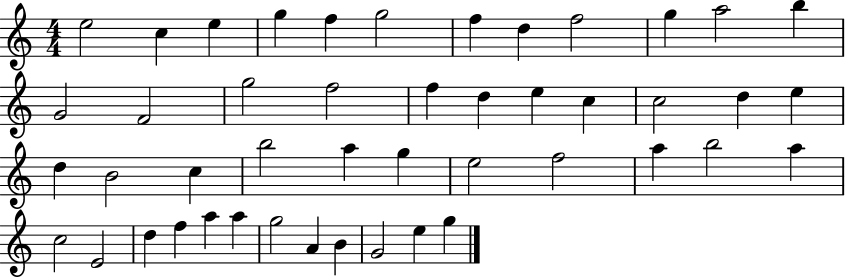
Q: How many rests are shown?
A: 0